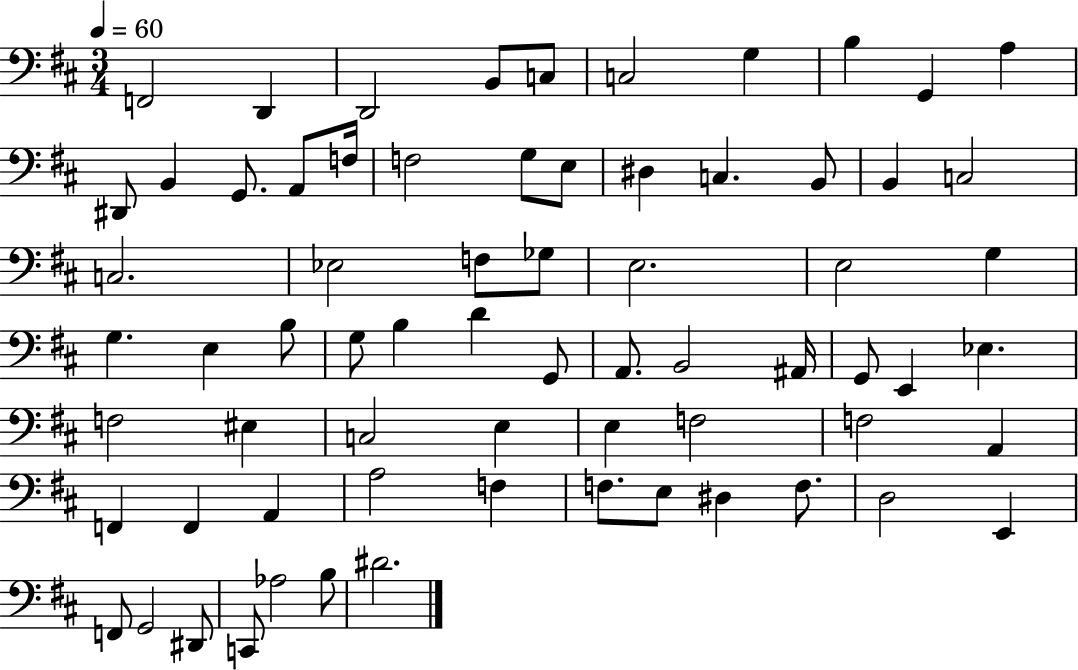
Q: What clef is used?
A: bass